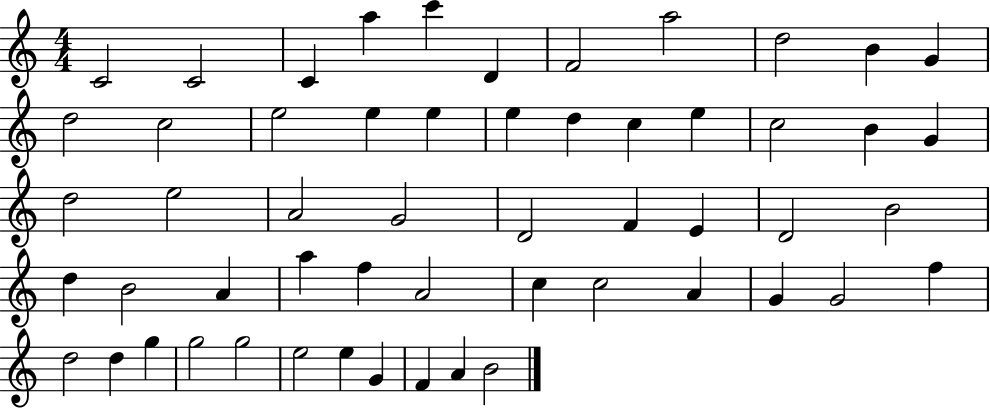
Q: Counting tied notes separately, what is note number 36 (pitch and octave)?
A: A5